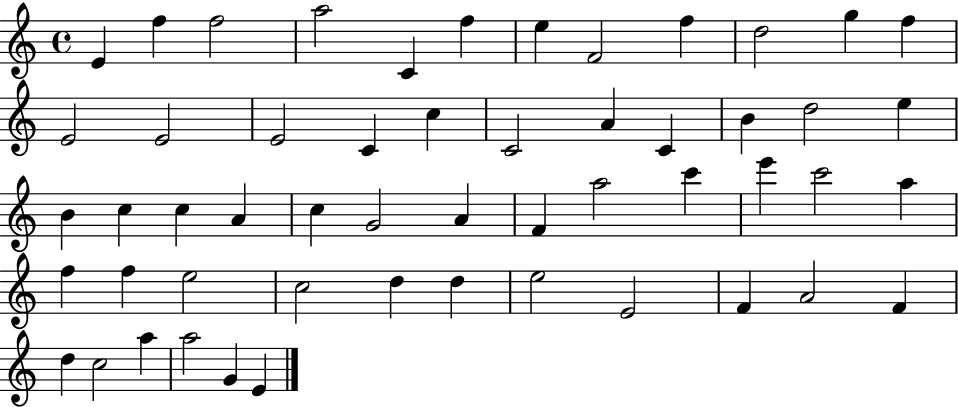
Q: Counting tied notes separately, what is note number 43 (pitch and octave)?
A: E5